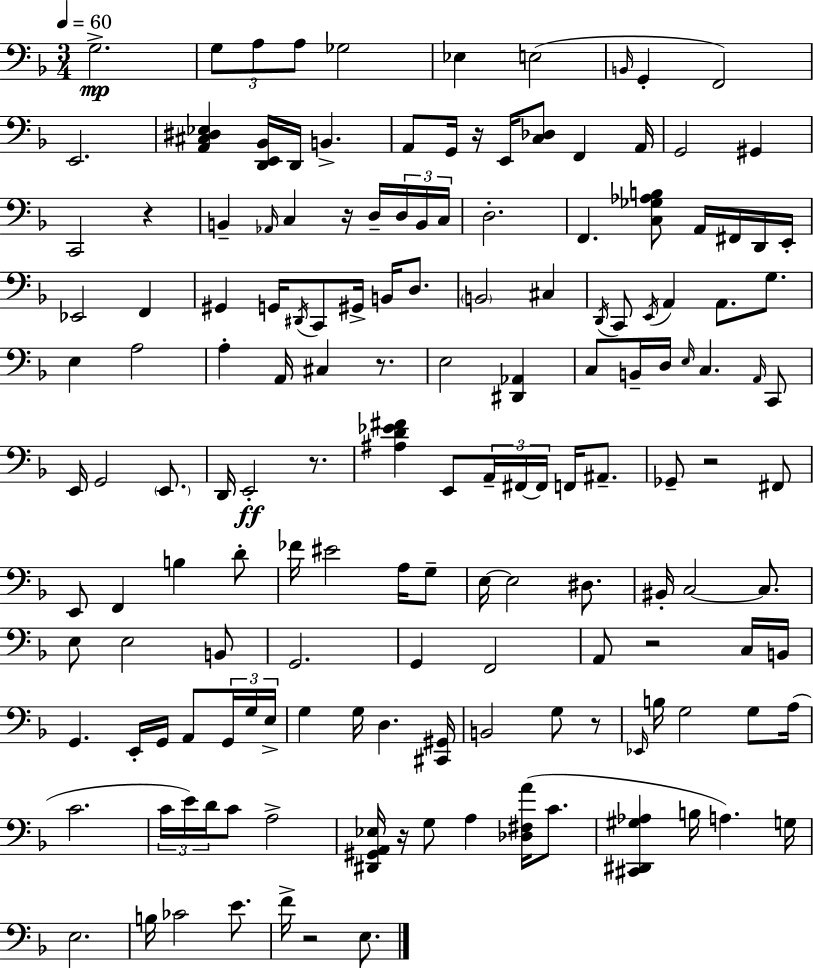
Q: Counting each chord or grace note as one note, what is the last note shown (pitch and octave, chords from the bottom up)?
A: E3